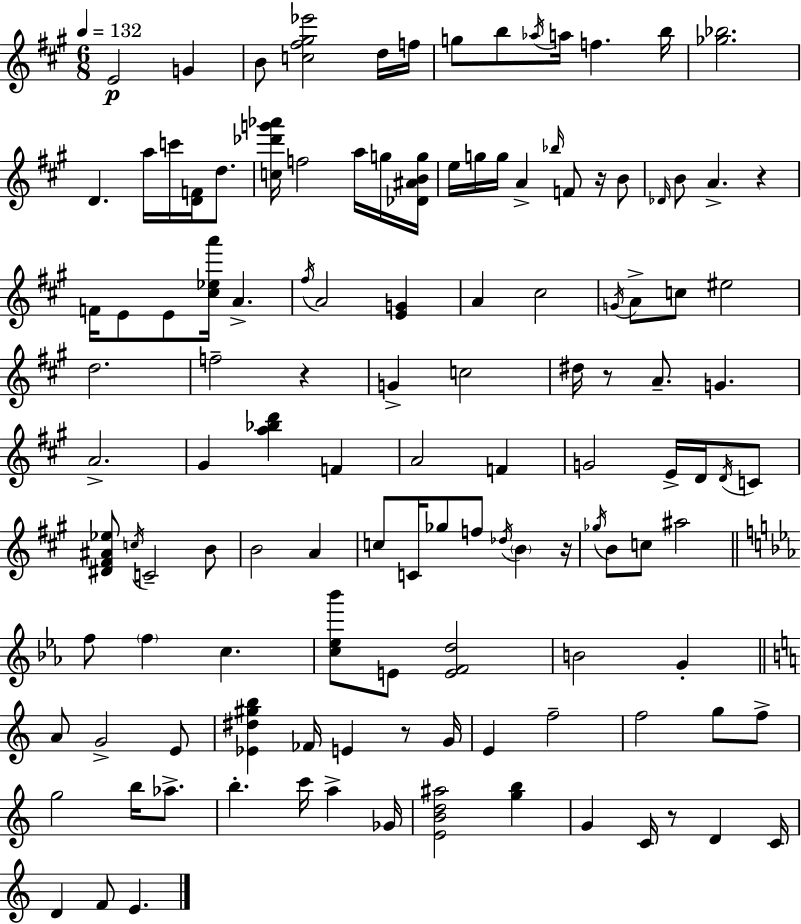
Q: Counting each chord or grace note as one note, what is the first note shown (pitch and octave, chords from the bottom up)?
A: E4